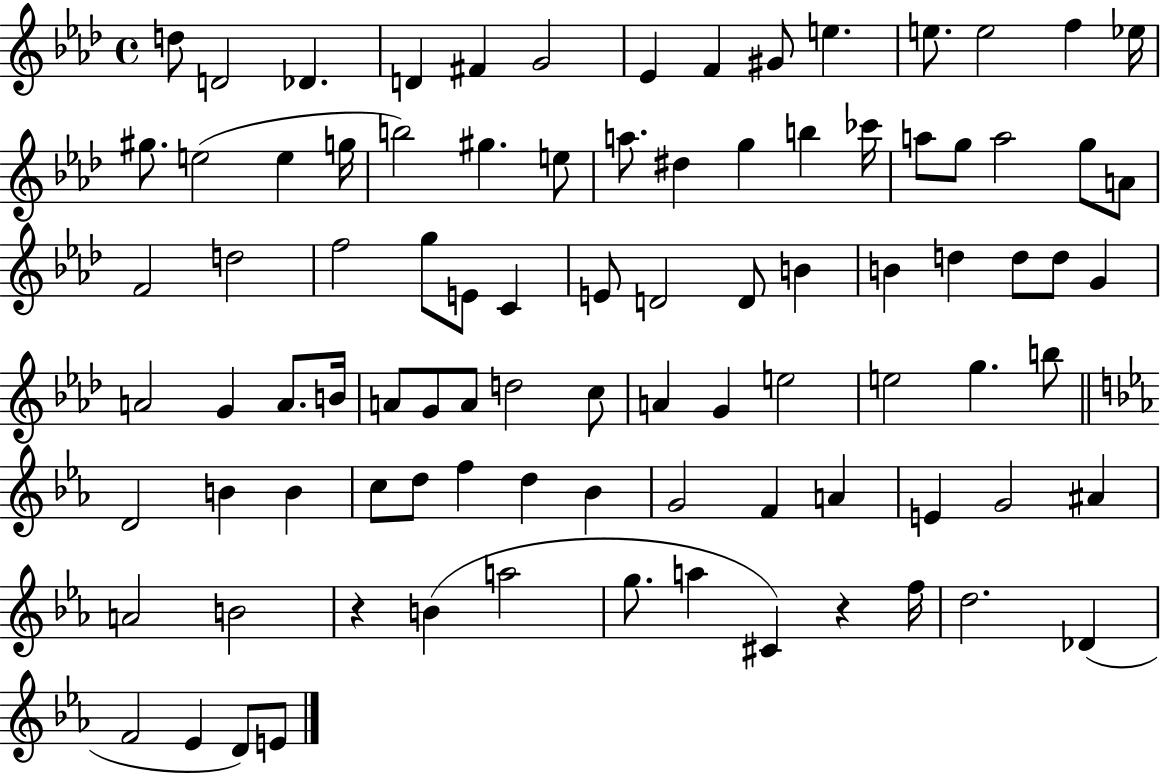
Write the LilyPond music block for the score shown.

{
  \clef treble
  \time 4/4
  \defaultTimeSignature
  \key aes \major
  d''8 d'2 des'4. | d'4 fis'4 g'2 | ees'4 f'4 gis'8 e''4. | e''8. e''2 f''4 ees''16 | \break gis''8. e''2( e''4 g''16 | b''2) gis''4. e''8 | a''8. dis''4 g''4 b''4 ces'''16 | a''8 g''8 a''2 g''8 a'8 | \break f'2 d''2 | f''2 g''8 e'8 c'4 | e'8 d'2 d'8 b'4 | b'4 d''4 d''8 d''8 g'4 | \break a'2 g'4 a'8. b'16 | a'8 g'8 a'8 d''2 c''8 | a'4 g'4 e''2 | e''2 g''4. b''8 | \break \bar "||" \break \key ees \major d'2 b'4 b'4 | c''8 d''8 f''4 d''4 bes'4 | g'2 f'4 a'4 | e'4 g'2 ais'4 | \break a'2 b'2 | r4 b'4( a''2 | g''8. a''4 cis'4) r4 f''16 | d''2. des'4( | \break f'2 ees'4 d'8) e'8 | \bar "|."
}